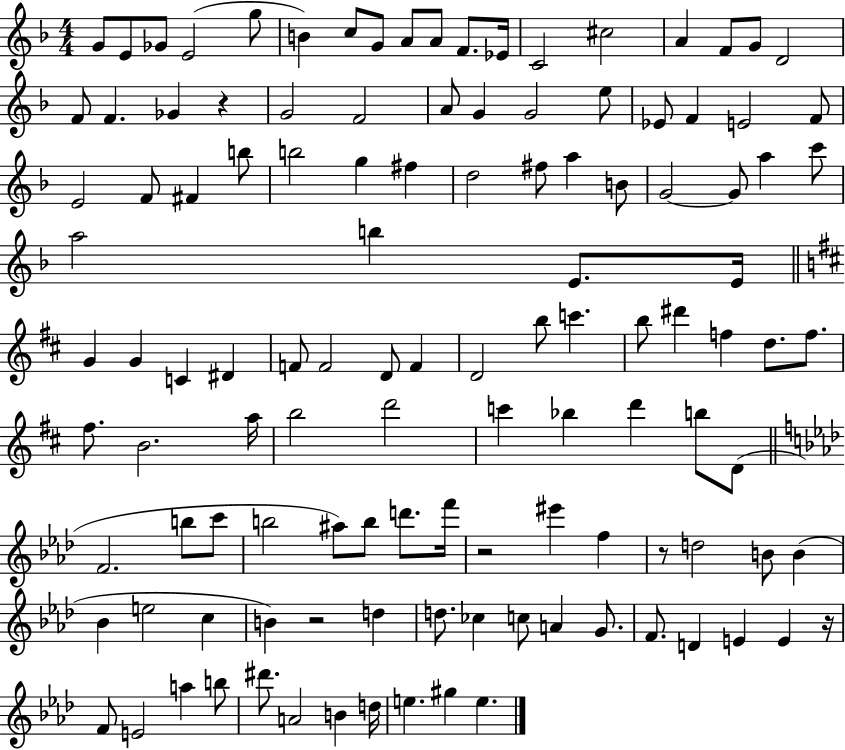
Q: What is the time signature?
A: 4/4